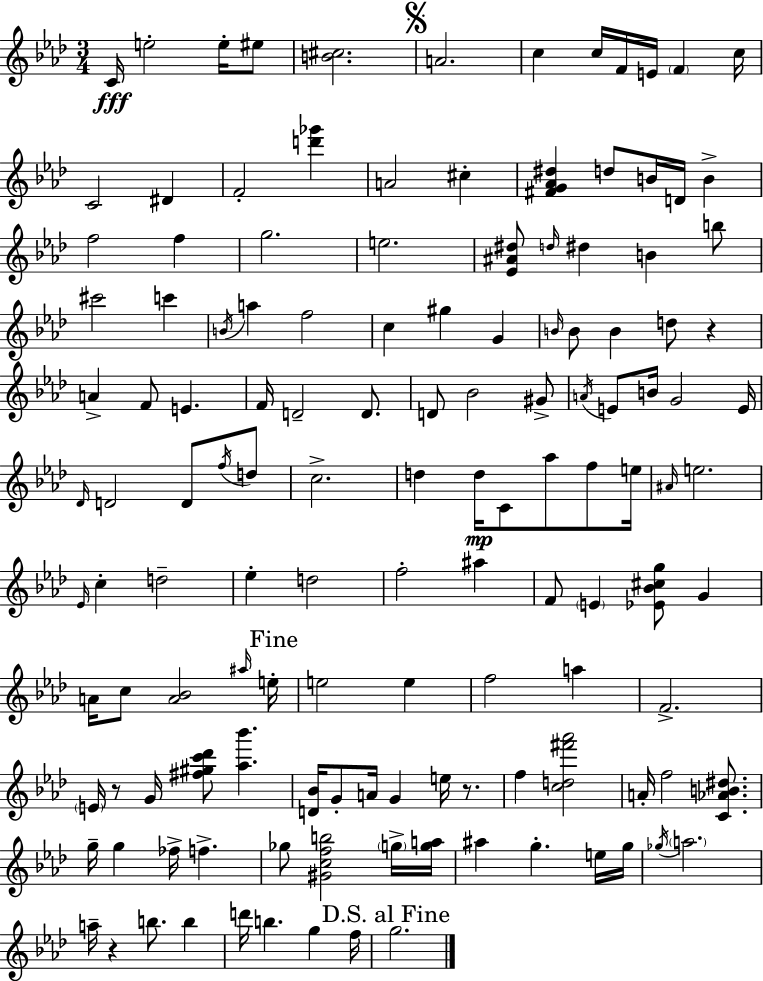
X:1
T:
M:3/4
L:1/8
K:Ab
!fff!C/2 .=e4 .=e/2 ^e | [=B^c]6 !segno!| =A6 | c2 c/2 F/2 =E/2 F2 c/2 |
C4 ^D2 | .F4 [=d'_g']2 | =A4 .^c2 | [^FGA^d]2 =d =B/2 =D/2 !accent!=B2 |
f4 f2 | g6 | =e6 | [E^A^d] {=d/2} ^d2 =B2 =b |
^c'4 =c'2 | {/=B/2} =a2 f4 | c2 ^g2 =G2 | {=B/2} =B =B2 =d z2 |
!accent!=A2 F =E3 | F/2 !tenuto!=D4 =D3/2 | =D B4 !accent!^G | {/=A/2} =E =B/2 G4 =E/2 |
{D/2} =D4 =D {/f/2} =d | !accent!c6 | =d2 !mp!=d/2 C a f =e/2 | {^A/2} =e6 |
{E/2} .c2 !tenuto!=d4 | .e2 =d4 | .f4 ^a2 | F =E2 [_EB^cg] G2 |
=A/2 c [=AB]4 {^a/2} .=e/2 "^Fine"| =e4 =e2 | f4 =a2 | !accent!F6 |
=E/2 z G/2 [^f^gc'd'] [ab']3 | [=DB]/2 .G =A/2 G2 =e/2 z3/2 | f2 [c=d^f'a']4 | .=A/2 f4 [C_A=B^d]3/2 |
!tenuto!g/2 g2 !accent!_f/2 !accent!=f3 | _g [^Gcf=b]4 !accent!=g/2 [=g=a]/2 | ^a2 .g3 =e/2 g/2 | {/_g/2} =a6 |
!tenuto!=a/2 z2 =b3/2 =b2 | =d'/2 =b3 g2 f/2 | g6 "^D.S. al Fine"|]